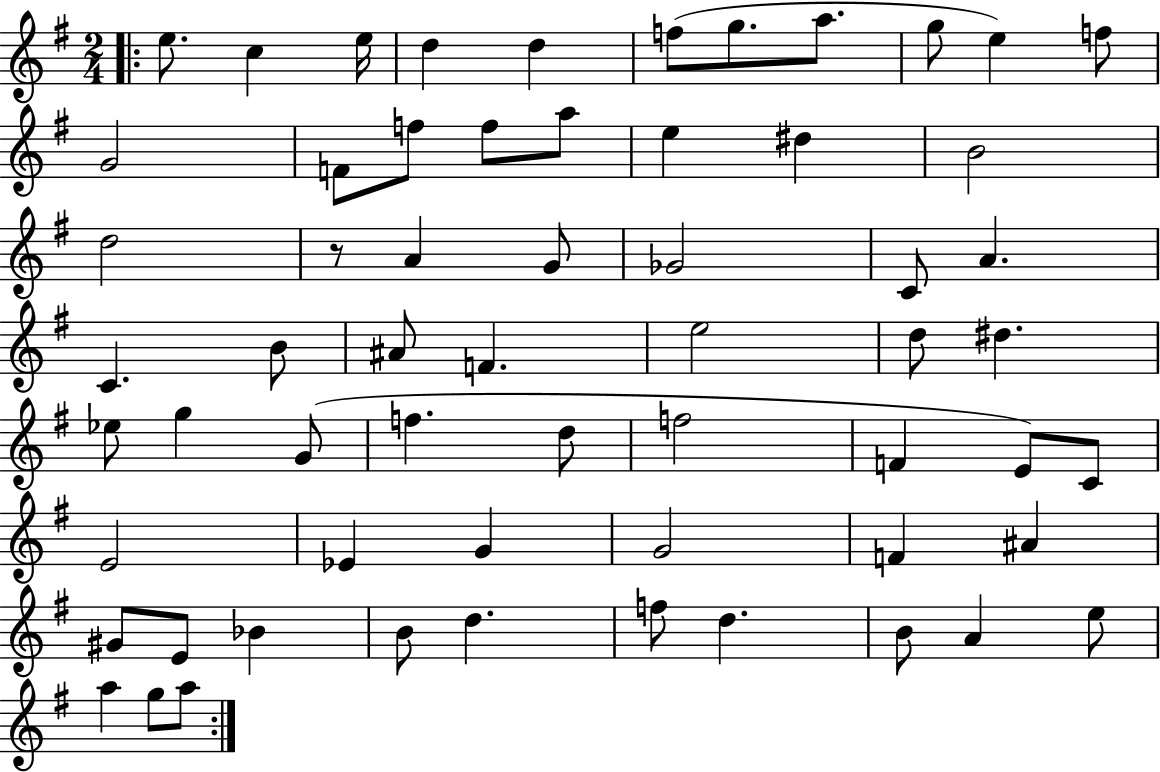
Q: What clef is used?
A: treble